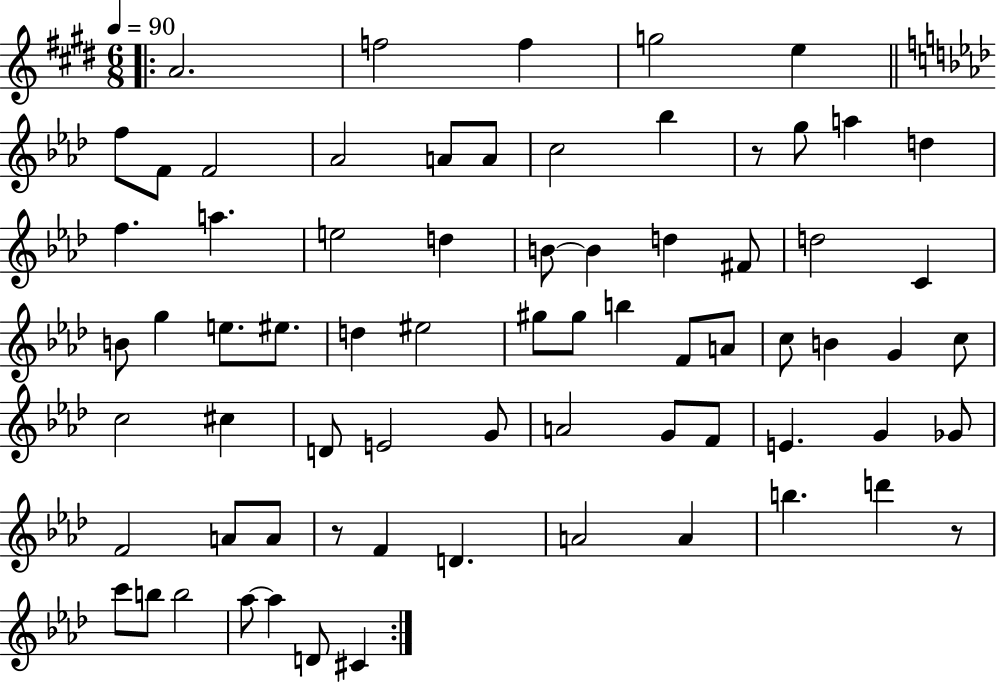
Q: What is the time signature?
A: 6/8